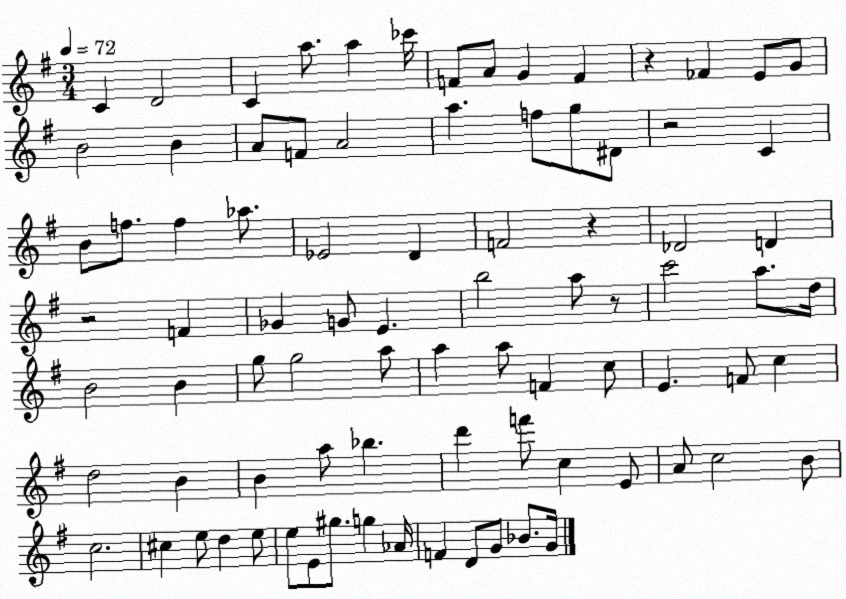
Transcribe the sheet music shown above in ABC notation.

X:1
T:
M:3/4
L:1/8
Q:1/4=72
K:G
C2 D4 | C2 a3/2 a2 _c'/2 | =F A G2 =F2 | z2 _F2 E G |
B4 B2 | A =F A4 | a3 =f g ^D | z4 C2 |
B =f3/2 =f2 _a3/2 | _E4 D2 | =F4 z2 | _D4 =D2 |
z4 =F2 | _G2 =G E3 | b4 a z | c'4 a3/2 d/2 |
B4 B2 | g g4 a | a2 a =F2 c | E3 =F c2 |
d4 B2 | B2 a _b3 | d'2 =f' c2 E | A c4 B |
c6 | ^c2 e d2 e | e E ^g3/2 =g2 _A/2 | =F2 D G _B3/2 G/2 |]